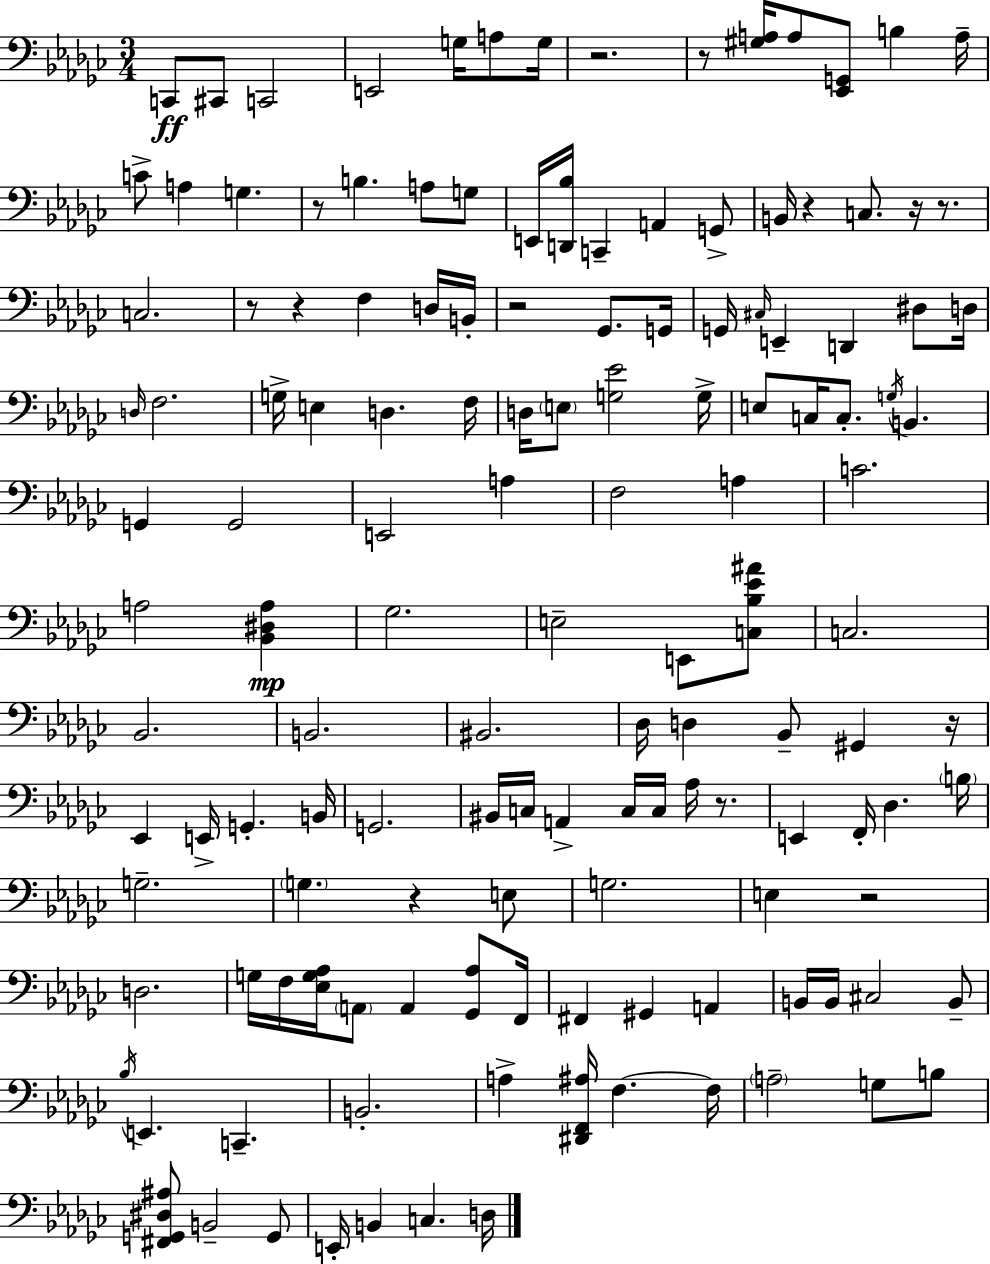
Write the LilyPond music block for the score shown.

{
  \clef bass
  \numericTimeSignature
  \time 3/4
  \key ees \minor
  c,8\ff cis,8 c,2 | e,2 g16 a8 g16 | r2. | r8 <gis a>16 a8 <ees, g,>8 b4 a16-- | \break c'8-> a4 g4. | r8 b4. a8 g8 | e,16 <d, bes>16 c,4-- a,4 g,8-> | b,16 r4 c8. r16 r8. | \break c2. | r8 r4 f4 d16 b,16-. | r2 ges,8. g,16 | g,16 \grace { cis16 } e,4-- d,4 dis8 d16 | \break \grace { d16 } f2. | g16-> e4 d4. f16 | d16 \parenthesize e8 <g ees'>2 g16-> | e8 c16 c8.-. \acciaccatura { g16 } b,4. | \break g,4 g,2 | e,2 a4 | f2 a4 | c'2. | \break a2 <bes, dis a>4\mp | ges2. | e2-- e,8 <c bes ees' ais'>8 | c2. | \break bes,2. | b,2. | bis,2. | des16 d4 bes,8-- gis,4 r16 | \break ees,4 e,16-> g,4.-. b,16 | g,2. | bis,16 c16 a,4-> c16 c16 aes16 r8. | e,4 f,16-. des4. \parenthesize b16 | \break g2.-- | \parenthesize g4. r4 e8 | g2. | e4 r2 | \break d2. | g16 f16 <ees g aes>16 \parenthesize a,8 a,4 <ges, aes>8 f,16 | fis,4 gis,4 a,4 | b,16 b,16 cis2 b,8-- | \break \acciaccatura { bes16 } e,4. c,4.-- | b,2.-. | a4-> <dis, f, ais>16 f4.~ f16 | \parenthesize a2-- g8 b8 | \break <fis, g, dis ais>8 b,2-- g,8 | e,16-. b,4 c4. d16 | \bar "|."
}